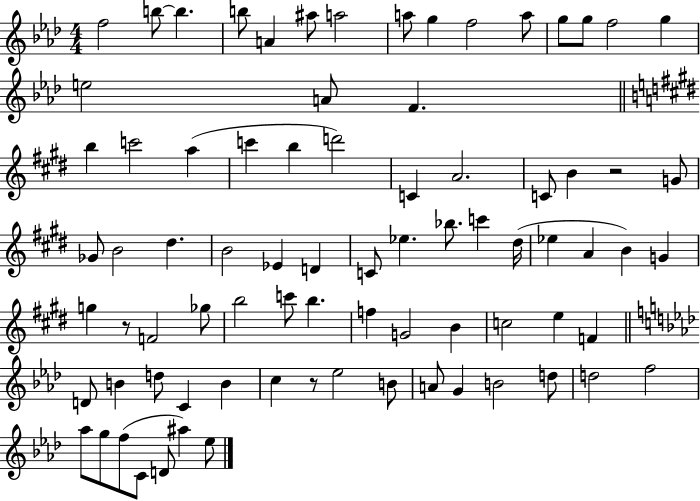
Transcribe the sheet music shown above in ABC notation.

X:1
T:
M:4/4
L:1/8
K:Ab
f4 =b- =b3 | =b =A2 ^a =a4 | =a g2 f4 =a | g g f4 g2 |
=e4 =A F3 ||
K:E
b2 =c'4 (a2 | =c'2 b2 =d'4) | =C2 A6 | =C B2 z4 =G |
_G B4 d3 | B4 _E2 =D2 | =C _e3 _b3/2 =c'2 (d/2 | _e2 A2 B2) =G2 |
=g2 z =F4 _g | b4 =c' b3 | =f2 =G4 B2 | =c4 e2 =F2 ||
K:Ab
=D =B2 =d C2 =B2 | c2 z e4 =B | =A G2 =B4 =d | =d4 f4 |
a g (f C =D ^a2) e |]